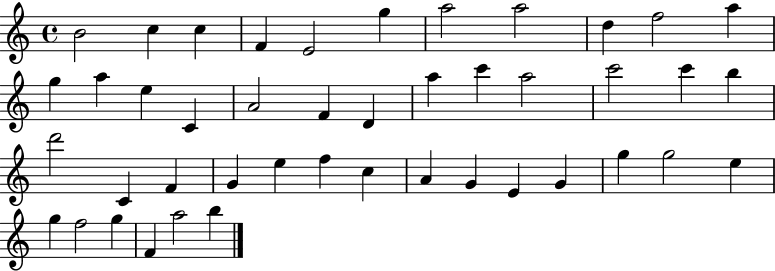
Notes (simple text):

B4/h C5/q C5/q F4/q E4/h G5/q A5/h A5/h D5/q F5/h A5/q G5/q A5/q E5/q C4/q A4/h F4/q D4/q A5/q C6/q A5/h C6/h C6/q B5/q D6/h C4/q F4/q G4/q E5/q F5/q C5/q A4/q G4/q E4/q G4/q G5/q G5/h E5/q G5/q F5/h G5/q F4/q A5/h B5/q